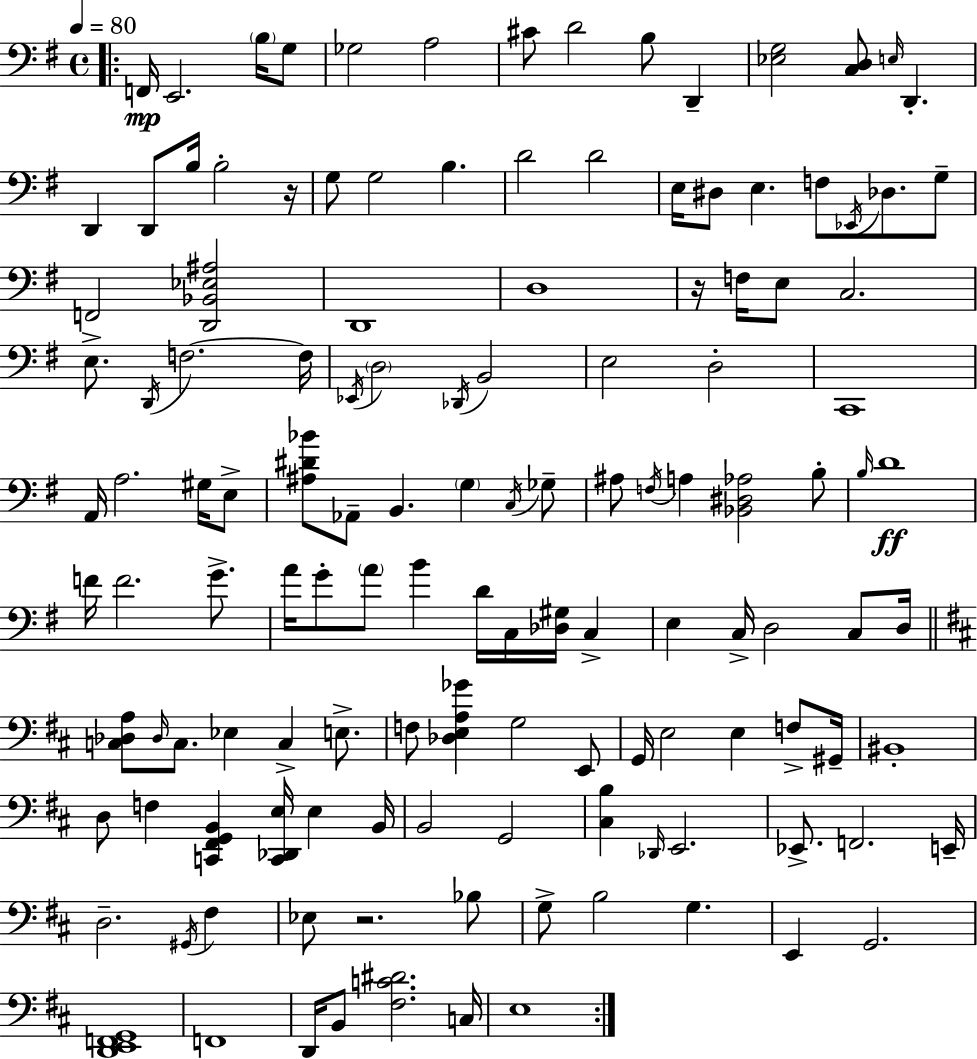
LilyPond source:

{
  \clef bass
  \time 4/4
  \defaultTimeSignature
  \key g \major
  \tempo 4 = 80
  \repeat volta 2 { \bar ".|:" f,16\mp e,2. \parenthesize b16 g8 | ges2 a2 | cis'8 d'2 b8 d,4-- | <ees g>2 <c d>8 \grace { e16 } d,4.-. | \break d,4 d,8 b16 b2-. r16 | g8 g2 b4. | d'2 d'2 | e16 dis8 e4. f8 \acciaccatura { ees,16 } des8. g8-- | \break f,2 <d, bes, ees ais>2 | d,1 | d1 | r16 f16 e8 c2. | \break e8.-> \acciaccatura { d,16 } f2.~ f16 | \acciaccatura { ees,16 } \parenthesize d2 \acciaccatura { des,16 } b,2 | e2 d2-. | c,1 | \break a,16 a2. gis16 e8-> | <ais dis' bes'>8 aes,8-- b,4. \parenthesize g4 \acciaccatura { c16 } ges8-- | ais8 \acciaccatura { f16 } a4 <bes, dis aes>2 b8-. | \grace { b16 }\ff d'1 | \break f'16 f'2. g'8.-> | a'16 g'8-. \parenthesize a'8 b'4 d'16 c16 <des gis>16 c4-> | e4 c16-> d2 c8 d16 | \bar "||" \break \key b \minor <c des a>8 \grace { des16 } c8. ees4 c4-> e8.-> | f8 <des e a ges'>4 g2 e,8 | g,16 e2 e4 f8-> gis,16-- | bis,1-. | \break d8 f4 <c, fis, g, b,>4 <c, des, e>16 e4 b,16 | b,2 g,2 | <cis b>4 \grace { des,16 } e,2. | ees,8.-> f,2. e,16-- | \break d2.-- \acciaccatura { gis,16 } fis4 | ees8 r2. bes8 | g8-> b2 g4. | e,4 g,2. | \break <d, e, f, g,>1 | f,1 | d,16 b,8 <fis c' dis'>2. c16 | e1 | \break }
}